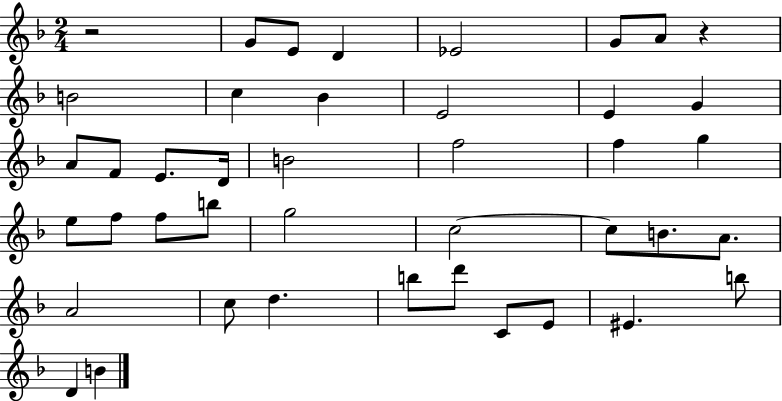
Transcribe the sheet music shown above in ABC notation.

X:1
T:
M:2/4
L:1/8
K:F
z4 | G E D2 | _E4 | G A z2 |
=B4 | c2 B2 | E4 | E2 G2 |
A F E3/2 D/2 | =B4 | f4 | f2 g2 |
e f f =b | g4 | c4- | c =B3/2 A3/2 |
A4 | c d3 | =b d' C E | ^E3 =b |
D2 =B2 |]